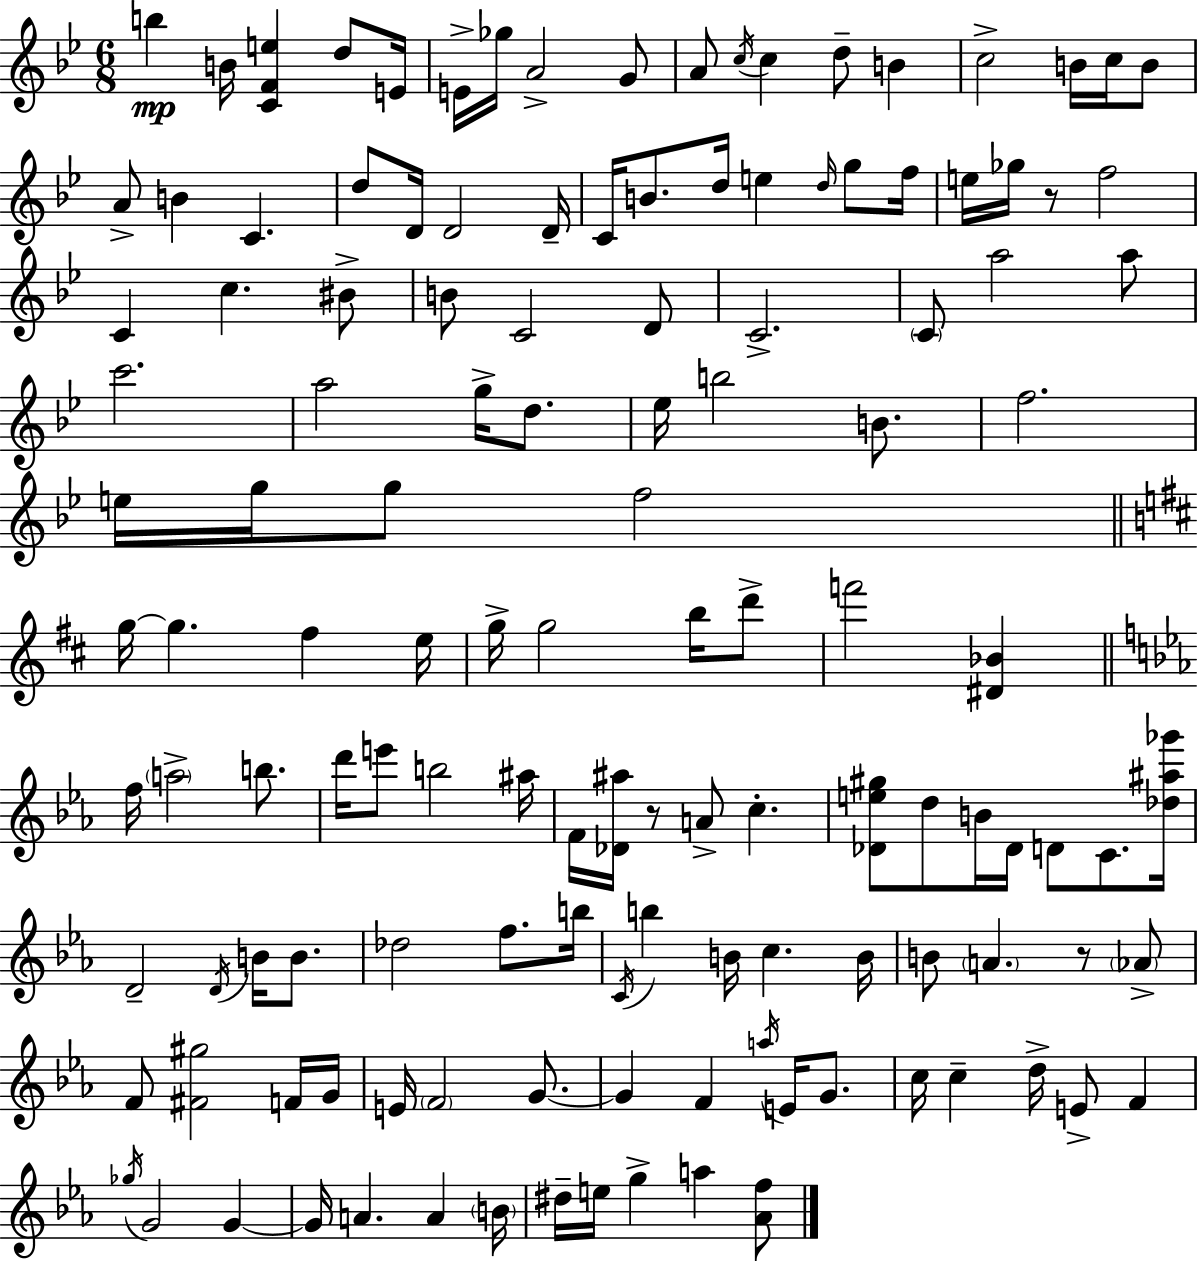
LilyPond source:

{
  \clef treble
  \numericTimeSignature
  \time 6/8
  \key bes \major
  b''4\mp b'16 <c' f' e''>4 d''8 e'16 | e'16-> ges''16 a'2-> g'8 | a'8 \acciaccatura { c''16 } c''4 d''8-- b'4 | c''2-> b'16 c''16 b'8 | \break a'8-> b'4 c'4. | d''8 d'16 d'2 d'16-- | c'16 b'8. d''16 e''4 \grace { d''16 } g''8 f''16 | e''16 ges''16 r8 f''2 | \break c'4 c''4. bis'8-> | b'8 c'2 d'8 | c'2.-> | \parenthesize c'8 a''2 a''8 | \break c'''2. | a''2 g''16-> d''8. | ees''16 b''2 b'8. | f''2. | \break e''16 g''16 g''8 f''2 | \bar "||" \break \key d \major g''16~ g''4. fis''4 e''16 | g''16-> g''2 b''16 d'''8-> | f'''2 <dis' bes'>4 | \bar "||" \break \key ees \major f''16 \parenthesize a''2-> b''8. | d'''16 e'''8 b''2 ais''16 | f'16 <des' ais''>16 r8 a'8-> c''4.-. | <des' e'' gis''>8 d''8 b'16 des'16 d'8 c'8. <des'' ais'' ges'''>16 | \break d'2-- \acciaccatura { d'16 } b'16 b'8. | des''2 f''8. b''16 | \acciaccatura { c'16 } b''4 b'16 c''4. b'16 | b'8 \parenthesize a'4. r8 \parenthesize aes'8-> | \break f'8 <fis' gis''>2 f'16 g'16 | e'16 \parenthesize f'2 g'8.~ | g'4 f'4 \acciaccatura { a''16 } e'16 g'8. | c''16 c''4-- d''16-> e'8-> f'4 | \break \acciaccatura { ges''16 } g'2 g'4~ | g'16 a'4. a'4 \parenthesize b'16 | dis''16-- e''16 g''4-> a''4 <aes' f''>8 | \bar "|."
}